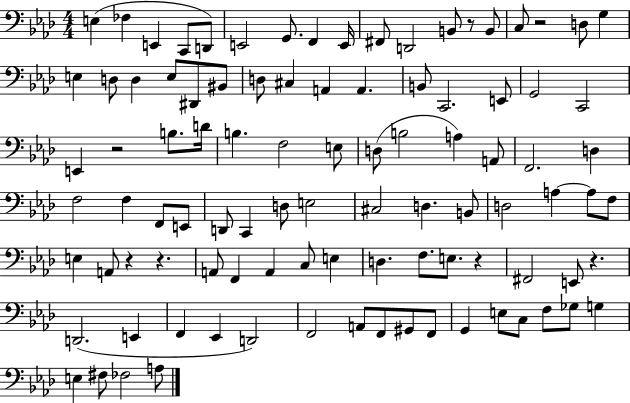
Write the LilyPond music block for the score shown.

{
  \clef bass
  \numericTimeSignature
  \time 4/4
  \key aes \major
  e4( fes4 e,4 c,8 d,8) | e,2 g,8. f,4 e,16 | fis,8 d,2 b,8 r8 b,8 | c8 r2 d8 g4 | \break e4 d8 d4 e8 dis,8 bis,8 | d8 cis4 a,4 a,4. | b,8 c,2. e,8 | g,2 c,2 | \break e,4 r2 b8. d'16 | b4. f2 e8 | d8( b2 a4) a,8 | f,2. d4 | \break f2 f4 f,8 e,8 | d,8 c,4 d8 e2 | cis2 d4. b,8 | d2 a4~ a8 f8 | \break e4 a,8 r4 r4. | a,8 f,4 a,4 c8 e4 | d4. f8. e8. r4 | fis,2 e,8 r4. | \break d,2.( e,4 | f,4 ees,4 d,2) | f,2 a,8 f,8 gis,8 f,8 | g,4 e8 c8 f8 ges8 g4 | \break e4 fis8 fes2 a8 | \bar "|."
}